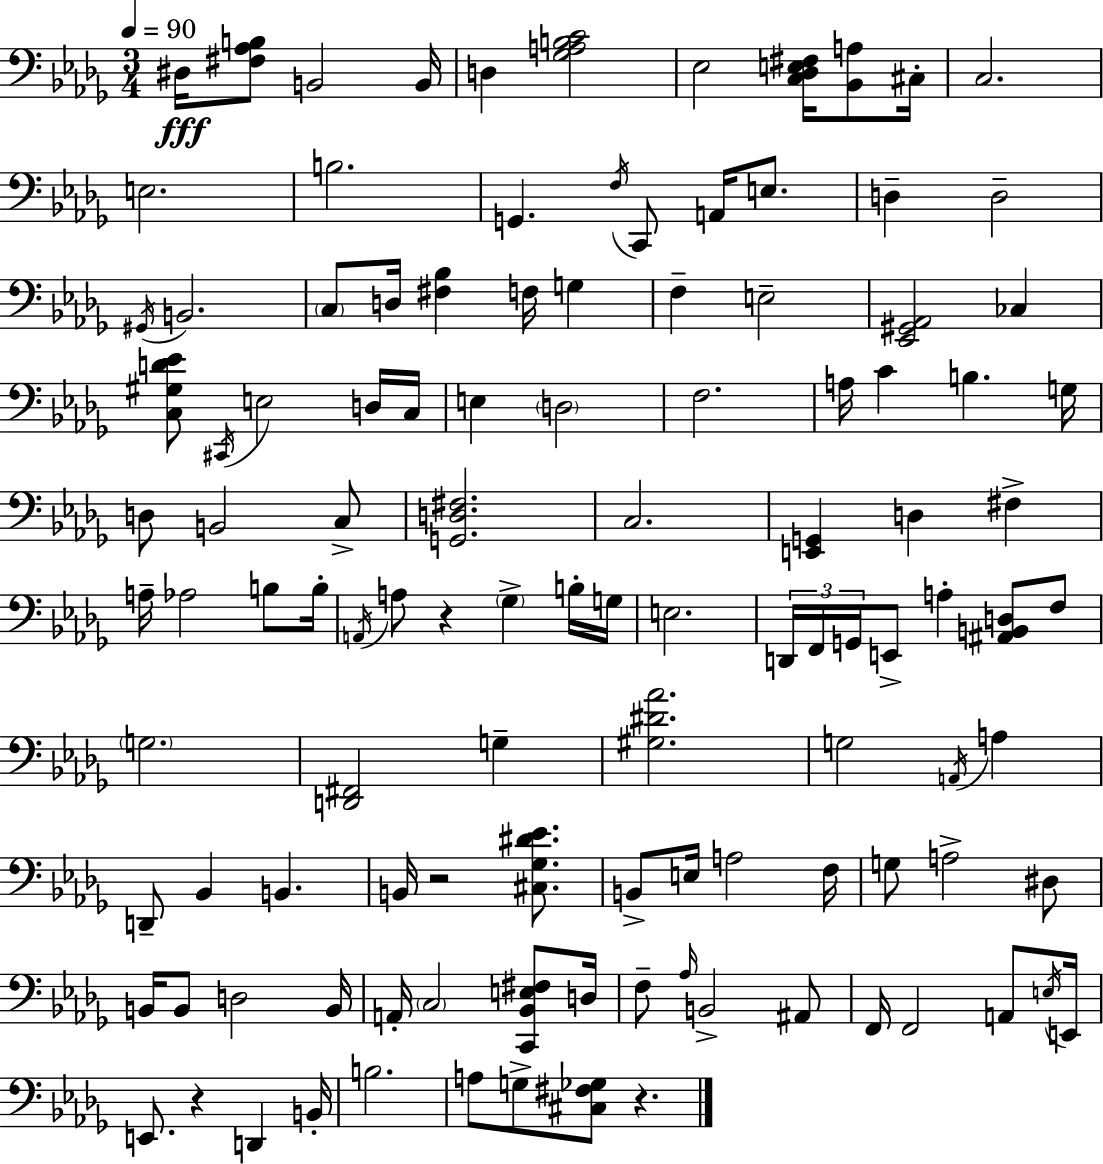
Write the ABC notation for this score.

X:1
T:
M:3/4
L:1/8
Q:1/4=90
K:Bbm clef=bass
!fff!^D,/2 [^F,A,=B,] =B,,4 =B,,/2 | =D,2 [G,=A,=B,C]4 | E,4 [C,D,=E,^F,]/2 [B,,=A,] .^C,/2 | C,6 |
=E,6 | =B,6 | =G,,3 {/F,/2} C,, =A,,/2 =E,3/2 | !tenuto!=D,2 !tenuto!=D,4 |
{/^G,,/2} =B,,6 | C, =D,/2 [^F,B,]2 =F,/2 =G,2 | !tenuto!F,2 !tenuto!=E,4 | [E,,^G,,A,,]4 _C,2 |
[C,^G,=DE] {/^C,,/2} =E,4 =D,/2 =C,/2 | =E,2 =D,4 | F,6 | =A,/2 C2 =B,3 =G,/2 |
=D, =B,,4 !accent!C, | [=G,,=D,^F,]6 | C,6 | [=E,,=G,,]2 =D,2 !accent!^F,2 |
!tenuto!=A,/2 _A,4 =B, .=B,/2 | {/=A,,/2} =A, z2 !accent!G,2 .=B,/2 =G,/2 | =E,6 | (3=D,,/2 F,,/2 =G,,/2 !accent!=E,, .=A,2 [^A,,=B,,=D,] F, |
=G,6 | [=D,,^F,,]4 !tenuto!=G,2 | [^G,^DA]6 | =G,4 {/=A,,/2} =A,2 |
!tenuto!=D,, B,,2 =B,,3 | =B,,/2 z4 [^C,G,^DE]3/2 | !accent!=B,, =E,/2 =A,4 F,/2 | =G, !accent!=A,4 ^D, |
=B,,/2 =B,, =D,4 =B,,/2 | .=A,,/2 C,4 [C,,B,,=E,^F,] =D,/2 | !tenuto!F, {A,/2} !accent!=B,,4 ^A,, | F,,/2 F,,4 =A,, {/=E,/2} =E,,/2 |
=E,,3/2 z2 =D,,2 .=B,,/2 | =B,6 | =A, !accent!=G, [^C,^F,_G,] z3 |]